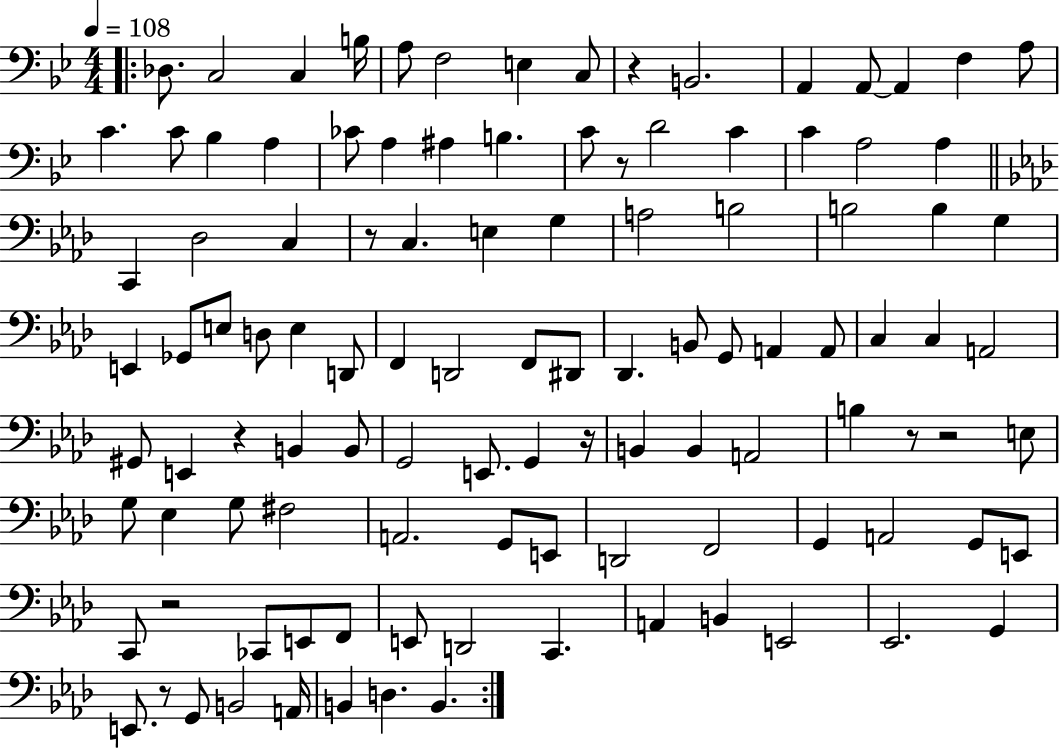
{
  \clef bass
  \numericTimeSignature
  \time 4/4
  \key bes \major
  \tempo 4 = 108
  \repeat volta 2 { \bar ".|:" des8. c2 c4 b16 | a8 f2 e4 c8 | r4 b,2. | a,4 a,8~ a,4 f4 a8 | \break c'4. c'8 bes4 a4 | ces'8 a4 ais4 b4. | c'8 r8 d'2 c'4 | c'4 a2 a4 | \break \bar "||" \break \key f \minor c,4 des2 c4 | r8 c4. e4 g4 | a2 b2 | b2 b4 g4 | \break e,4 ges,8 e8 d8 e4 d,8 | f,4 d,2 f,8 dis,8 | des,4. b,8 g,8 a,4 a,8 | c4 c4 a,2 | \break gis,8 e,4 r4 b,4 b,8 | g,2 e,8. g,4 r16 | b,4 b,4 a,2 | b4 r8 r2 e8 | \break g8 ees4 g8 fis2 | a,2. g,8 e,8 | d,2 f,2 | g,4 a,2 g,8 e,8 | \break c,8 r2 ces,8 e,8 f,8 | e,8 d,2 c,4. | a,4 b,4 e,2 | ees,2. g,4 | \break e,8. r8 g,8 b,2 a,16 | b,4 d4. b,4. | }
}